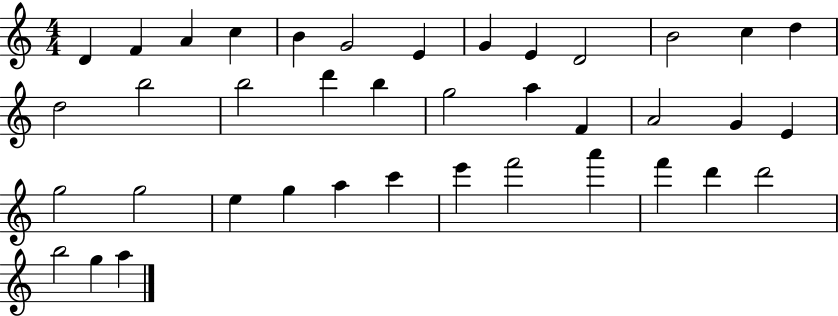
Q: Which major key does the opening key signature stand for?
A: C major